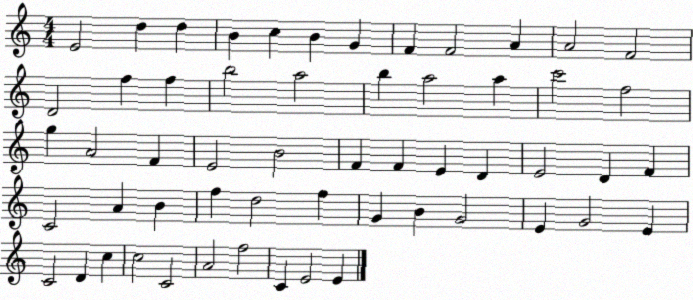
X:1
T:
M:4/4
L:1/8
K:C
E4 d2 d2 | B2 c2 B2 G2 | F2 F4 A2 | A4 F4 |
D4 f2 f2 | b4 a4 | b2 a4 a2 | c'4 f4 |
g2 A4 F2 | E4 B4 | F2 F2 E2 D2 | E4 D2 F2 |
C4 A2 B2 | f2 d4 f2 | G2 B2 G4 | E2 G4 E2 |
C4 D2 c2 | c4 C4 | A4 f4 | C2 E4 E2 |]